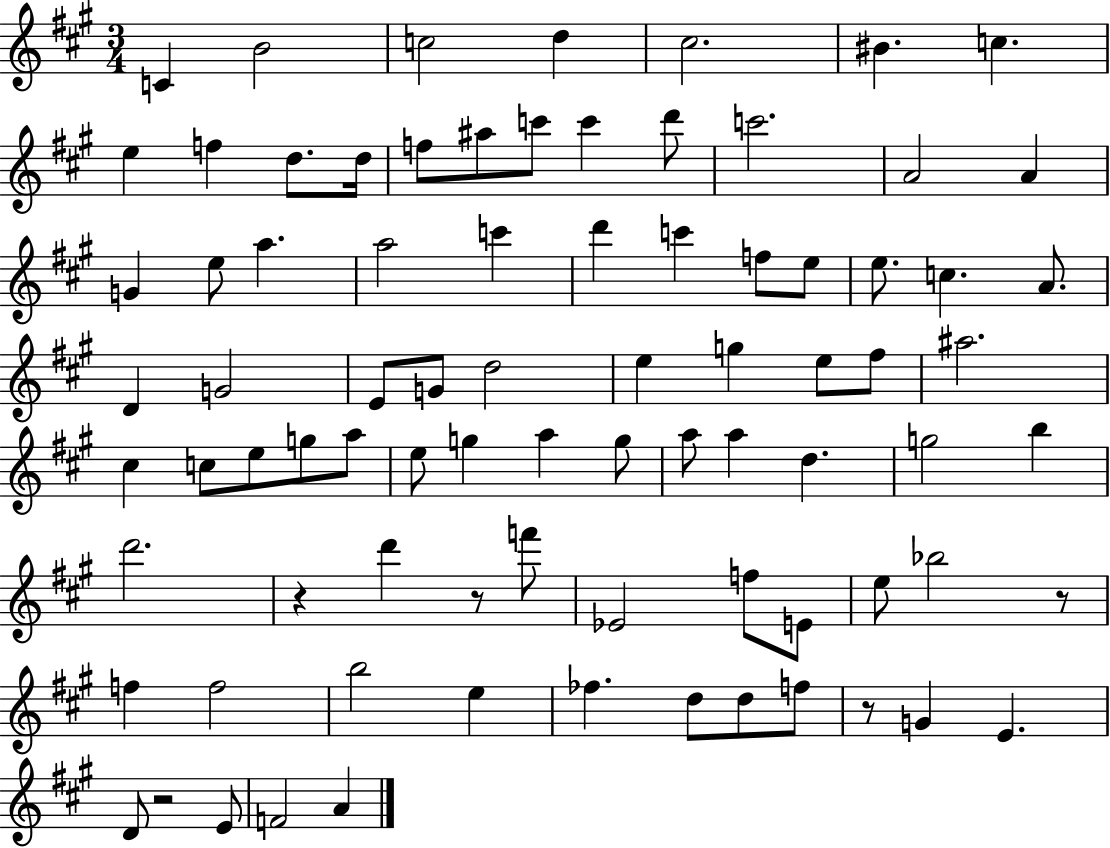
C4/q B4/h C5/h D5/q C#5/h. B#4/q. C5/q. E5/q F5/q D5/e. D5/s F5/e A#5/e C6/e C6/q D6/e C6/h. A4/h A4/q G4/q E5/e A5/q. A5/h C6/q D6/q C6/q F5/e E5/e E5/e. C5/q. A4/e. D4/q G4/h E4/e G4/e D5/h E5/q G5/q E5/e F#5/e A#5/h. C#5/q C5/e E5/e G5/e A5/e E5/e G5/q A5/q G5/e A5/e A5/q D5/q. G5/h B5/q D6/h. R/q D6/q R/e F6/e Eb4/h F5/e E4/e E5/e Bb5/h R/e F5/q F5/h B5/h E5/q Fb5/q. D5/e D5/e F5/e R/e G4/q E4/q. D4/e R/h E4/e F4/h A4/q